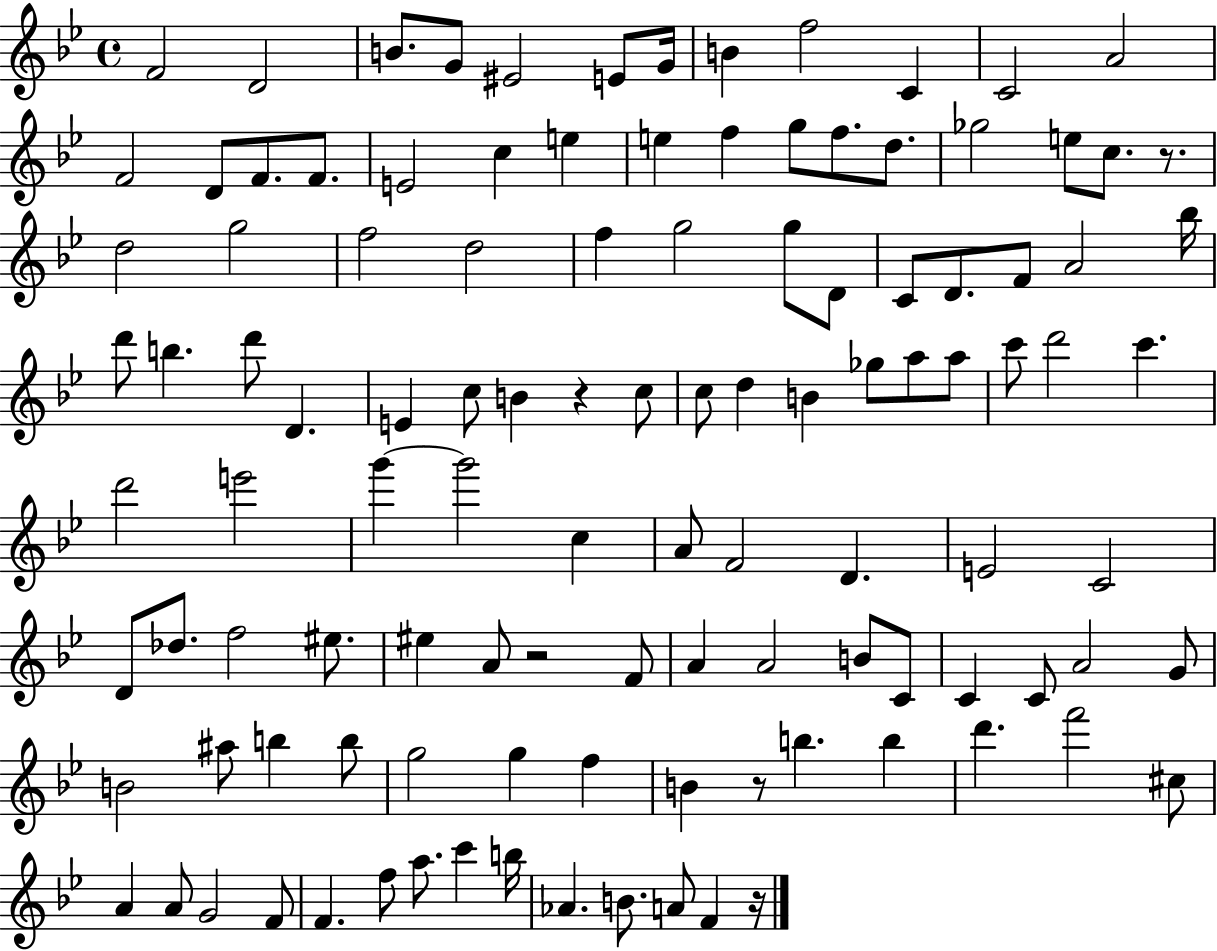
{
  \clef treble
  \time 4/4
  \defaultTimeSignature
  \key bes \major
  f'2 d'2 | b'8. g'8 eis'2 e'8 g'16 | b'4 f''2 c'4 | c'2 a'2 | \break f'2 d'8 f'8. f'8. | e'2 c''4 e''4 | e''4 f''4 g''8 f''8. d''8. | ges''2 e''8 c''8. r8. | \break d''2 g''2 | f''2 d''2 | f''4 g''2 g''8 d'8 | c'8 d'8. f'8 a'2 bes''16 | \break d'''8 b''4. d'''8 d'4. | e'4 c''8 b'4 r4 c''8 | c''8 d''4 b'4 ges''8 a''8 a''8 | c'''8 d'''2 c'''4. | \break d'''2 e'''2 | g'''4~ g'''2 c''4 | a'8 f'2 d'4. | e'2 c'2 | \break d'8 des''8. f''2 eis''8. | eis''4 a'8 r2 f'8 | a'4 a'2 b'8 c'8 | c'4 c'8 a'2 g'8 | \break b'2 ais''8 b''4 b''8 | g''2 g''4 f''4 | b'4 r8 b''4. b''4 | d'''4. f'''2 cis''8 | \break a'4 a'8 g'2 f'8 | f'4. f''8 a''8. c'''4 b''16 | aes'4. b'8. a'8 f'4 r16 | \bar "|."
}